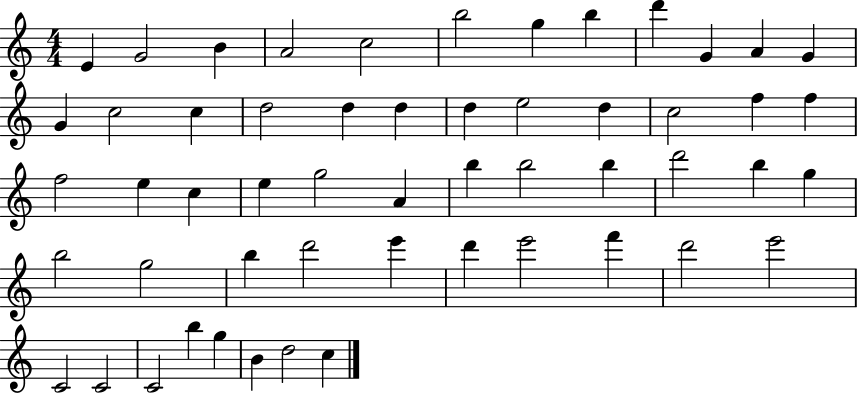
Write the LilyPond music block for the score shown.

{
  \clef treble
  \numericTimeSignature
  \time 4/4
  \key c \major
  e'4 g'2 b'4 | a'2 c''2 | b''2 g''4 b''4 | d'''4 g'4 a'4 g'4 | \break g'4 c''2 c''4 | d''2 d''4 d''4 | d''4 e''2 d''4 | c''2 f''4 f''4 | \break f''2 e''4 c''4 | e''4 g''2 a'4 | b''4 b''2 b''4 | d'''2 b''4 g''4 | \break b''2 g''2 | b''4 d'''2 e'''4 | d'''4 e'''2 f'''4 | d'''2 e'''2 | \break c'2 c'2 | c'2 b''4 g''4 | b'4 d''2 c''4 | \bar "|."
}